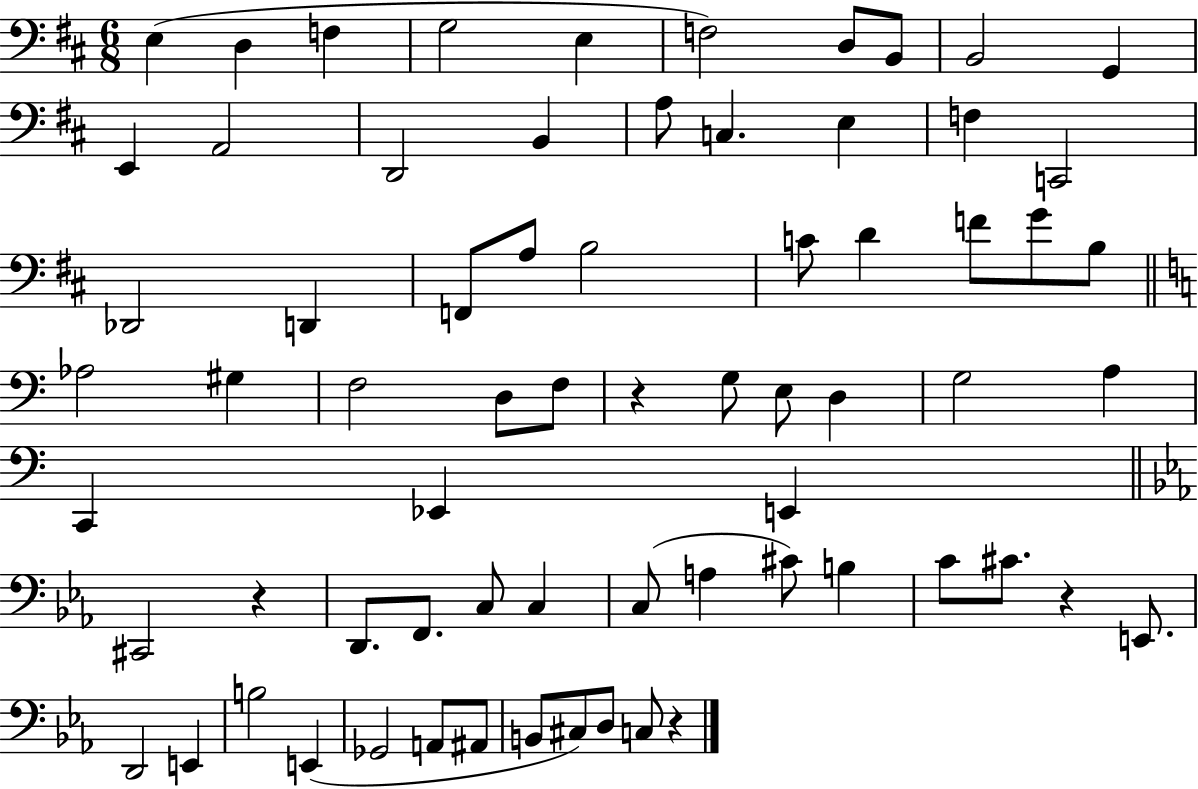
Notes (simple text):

E3/q D3/q F3/q G3/h E3/q F3/h D3/e B2/e B2/h G2/q E2/q A2/h D2/h B2/q A3/e C3/q. E3/q F3/q C2/h Db2/h D2/q F2/e A3/e B3/h C4/e D4/q F4/e G4/e B3/e Ab3/h G#3/q F3/h D3/e F3/e R/q G3/e E3/e D3/q G3/h A3/q C2/q Eb2/q E2/q C#2/h R/q D2/e. F2/e. C3/e C3/q C3/e A3/q C#4/e B3/q C4/e C#4/e. R/q E2/e. D2/h E2/q B3/h E2/q Gb2/h A2/e A#2/e B2/e C#3/e D3/e C3/e R/q